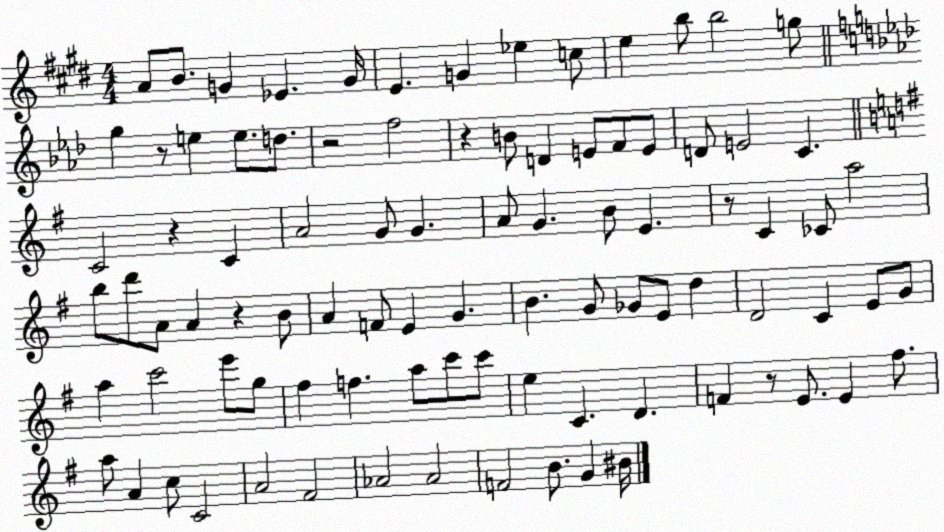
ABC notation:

X:1
T:
M:4/4
L:1/8
K:E
A B3/2 =G2 _E3 =G/2 | E3 =G2 _e2 =c | e2 b b4 =g ||
K:Fm
g2 z =e2 =e3/2 =d3/2 | z4 f4 | z2 =B =D2 =E F =E | =D =E4 C3 ||
K:G
C4 z2 C2 | A4 G G3 | A G3 B E3 | z C2 _C a4 |
b d' A A2 z2 B | A2 =F E2 G3 | B3 G _G E d2 | D4 C2 E G |
a2 c'4 e' g | f2 =f3 a c' c' | e2 C3 D3 | =F2 z E3/2 E2 ^f3/2 |
a A2 c C4 | A4 F4 | _A4 _A4 | =F4 B3/2 G2 ^B/2 |]